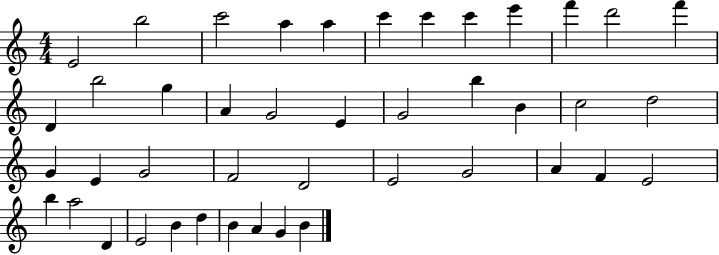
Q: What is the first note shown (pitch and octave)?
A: E4